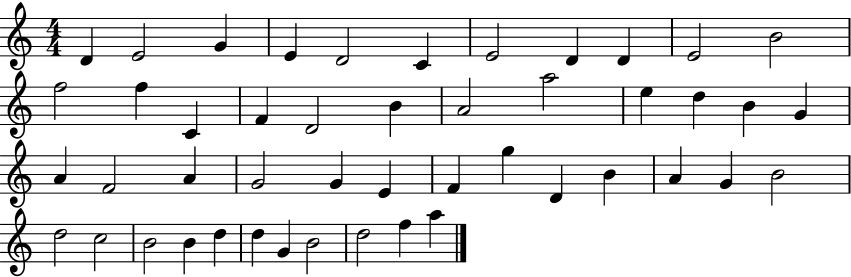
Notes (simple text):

D4/q E4/h G4/q E4/q D4/h C4/q E4/h D4/q D4/q E4/h B4/h F5/h F5/q C4/q F4/q D4/h B4/q A4/h A5/h E5/q D5/q B4/q G4/q A4/q F4/h A4/q G4/h G4/q E4/q F4/q G5/q D4/q B4/q A4/q G4/q B4/h D5/h C5/h B4/h B4/q D5/q D5/q G4/q B4/h D5/h F5/q A5/q